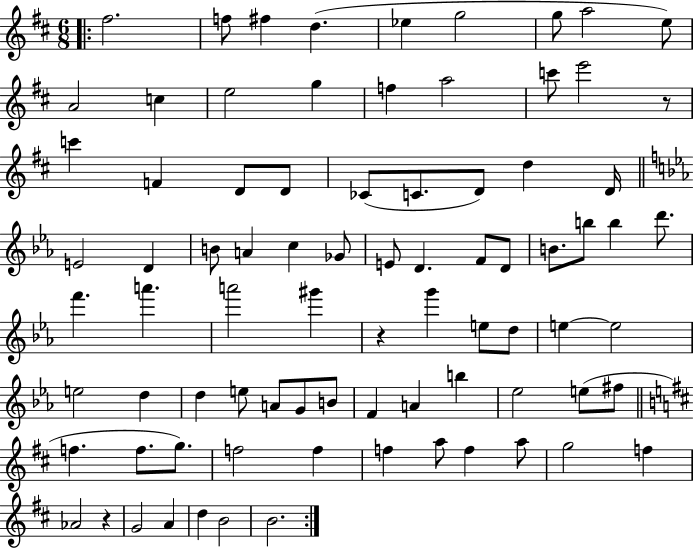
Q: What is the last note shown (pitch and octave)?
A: B4